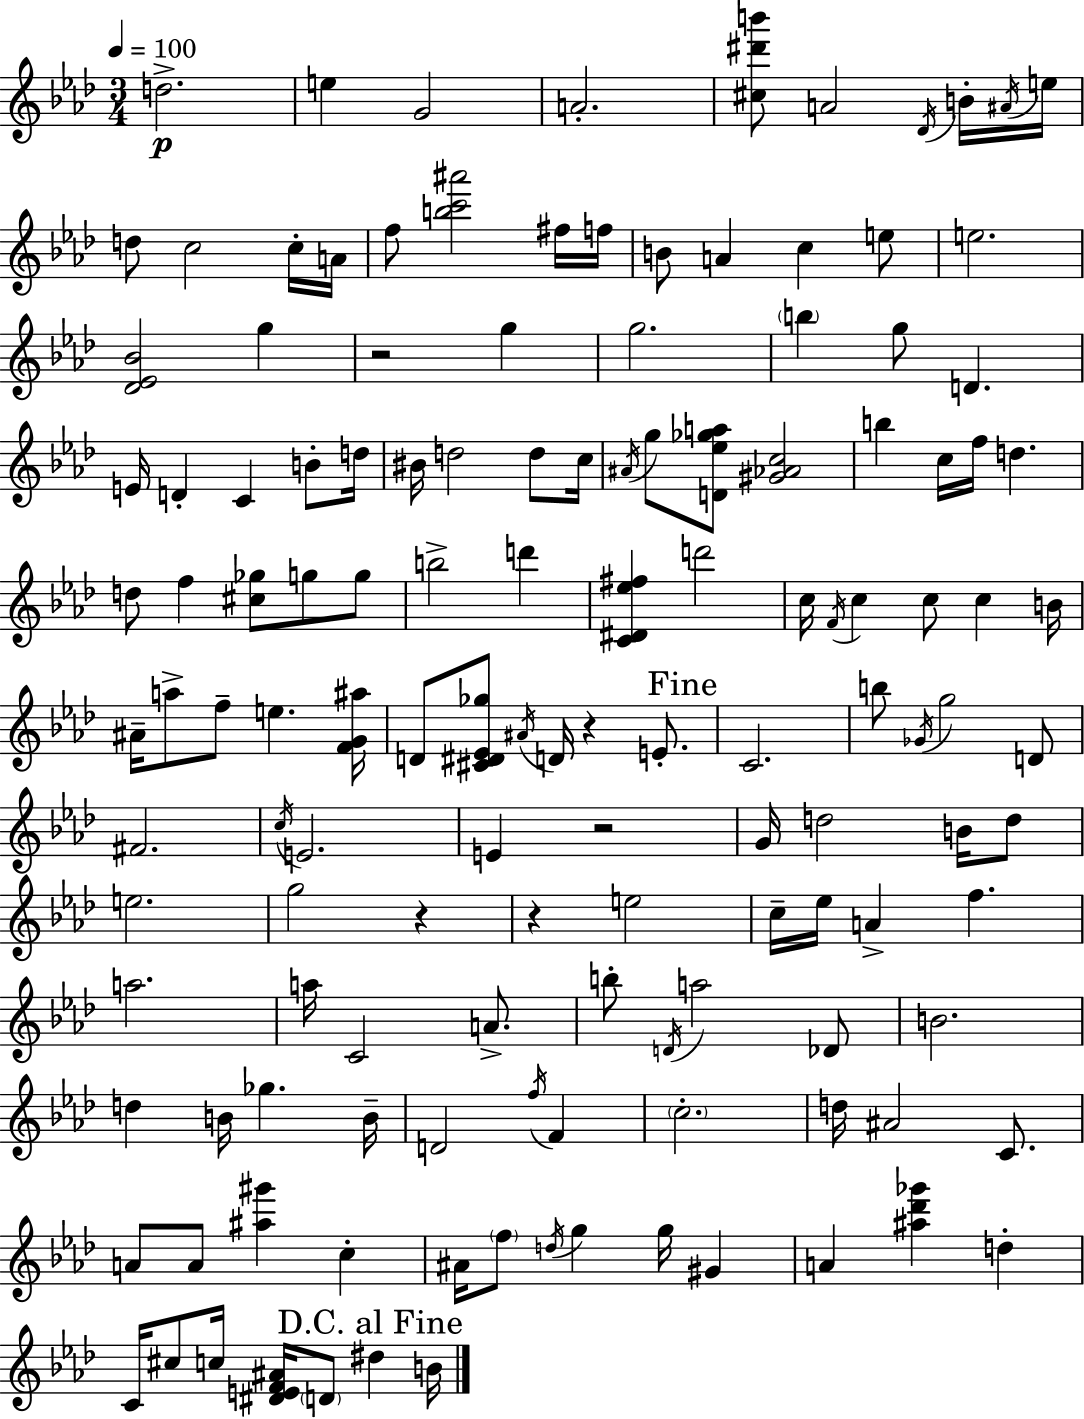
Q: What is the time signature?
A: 3/4